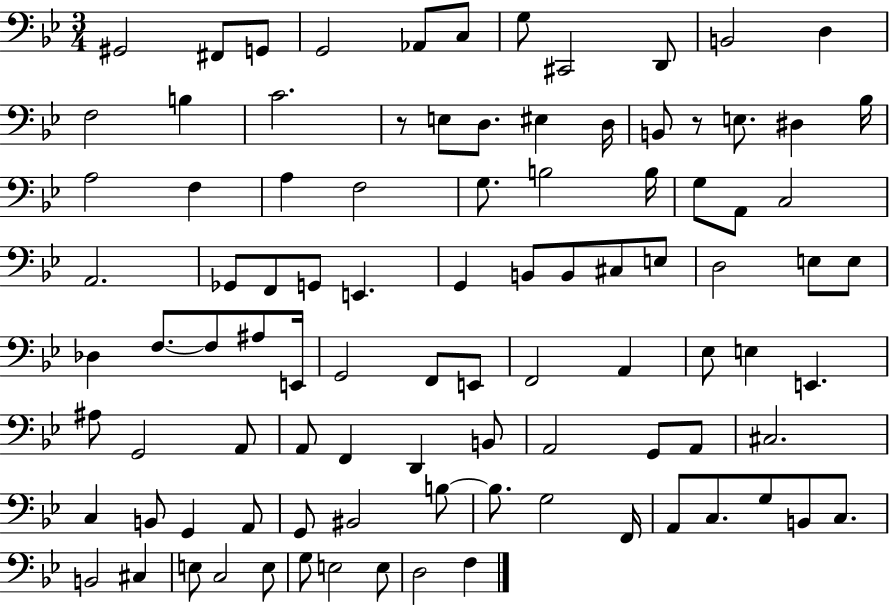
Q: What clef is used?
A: bass